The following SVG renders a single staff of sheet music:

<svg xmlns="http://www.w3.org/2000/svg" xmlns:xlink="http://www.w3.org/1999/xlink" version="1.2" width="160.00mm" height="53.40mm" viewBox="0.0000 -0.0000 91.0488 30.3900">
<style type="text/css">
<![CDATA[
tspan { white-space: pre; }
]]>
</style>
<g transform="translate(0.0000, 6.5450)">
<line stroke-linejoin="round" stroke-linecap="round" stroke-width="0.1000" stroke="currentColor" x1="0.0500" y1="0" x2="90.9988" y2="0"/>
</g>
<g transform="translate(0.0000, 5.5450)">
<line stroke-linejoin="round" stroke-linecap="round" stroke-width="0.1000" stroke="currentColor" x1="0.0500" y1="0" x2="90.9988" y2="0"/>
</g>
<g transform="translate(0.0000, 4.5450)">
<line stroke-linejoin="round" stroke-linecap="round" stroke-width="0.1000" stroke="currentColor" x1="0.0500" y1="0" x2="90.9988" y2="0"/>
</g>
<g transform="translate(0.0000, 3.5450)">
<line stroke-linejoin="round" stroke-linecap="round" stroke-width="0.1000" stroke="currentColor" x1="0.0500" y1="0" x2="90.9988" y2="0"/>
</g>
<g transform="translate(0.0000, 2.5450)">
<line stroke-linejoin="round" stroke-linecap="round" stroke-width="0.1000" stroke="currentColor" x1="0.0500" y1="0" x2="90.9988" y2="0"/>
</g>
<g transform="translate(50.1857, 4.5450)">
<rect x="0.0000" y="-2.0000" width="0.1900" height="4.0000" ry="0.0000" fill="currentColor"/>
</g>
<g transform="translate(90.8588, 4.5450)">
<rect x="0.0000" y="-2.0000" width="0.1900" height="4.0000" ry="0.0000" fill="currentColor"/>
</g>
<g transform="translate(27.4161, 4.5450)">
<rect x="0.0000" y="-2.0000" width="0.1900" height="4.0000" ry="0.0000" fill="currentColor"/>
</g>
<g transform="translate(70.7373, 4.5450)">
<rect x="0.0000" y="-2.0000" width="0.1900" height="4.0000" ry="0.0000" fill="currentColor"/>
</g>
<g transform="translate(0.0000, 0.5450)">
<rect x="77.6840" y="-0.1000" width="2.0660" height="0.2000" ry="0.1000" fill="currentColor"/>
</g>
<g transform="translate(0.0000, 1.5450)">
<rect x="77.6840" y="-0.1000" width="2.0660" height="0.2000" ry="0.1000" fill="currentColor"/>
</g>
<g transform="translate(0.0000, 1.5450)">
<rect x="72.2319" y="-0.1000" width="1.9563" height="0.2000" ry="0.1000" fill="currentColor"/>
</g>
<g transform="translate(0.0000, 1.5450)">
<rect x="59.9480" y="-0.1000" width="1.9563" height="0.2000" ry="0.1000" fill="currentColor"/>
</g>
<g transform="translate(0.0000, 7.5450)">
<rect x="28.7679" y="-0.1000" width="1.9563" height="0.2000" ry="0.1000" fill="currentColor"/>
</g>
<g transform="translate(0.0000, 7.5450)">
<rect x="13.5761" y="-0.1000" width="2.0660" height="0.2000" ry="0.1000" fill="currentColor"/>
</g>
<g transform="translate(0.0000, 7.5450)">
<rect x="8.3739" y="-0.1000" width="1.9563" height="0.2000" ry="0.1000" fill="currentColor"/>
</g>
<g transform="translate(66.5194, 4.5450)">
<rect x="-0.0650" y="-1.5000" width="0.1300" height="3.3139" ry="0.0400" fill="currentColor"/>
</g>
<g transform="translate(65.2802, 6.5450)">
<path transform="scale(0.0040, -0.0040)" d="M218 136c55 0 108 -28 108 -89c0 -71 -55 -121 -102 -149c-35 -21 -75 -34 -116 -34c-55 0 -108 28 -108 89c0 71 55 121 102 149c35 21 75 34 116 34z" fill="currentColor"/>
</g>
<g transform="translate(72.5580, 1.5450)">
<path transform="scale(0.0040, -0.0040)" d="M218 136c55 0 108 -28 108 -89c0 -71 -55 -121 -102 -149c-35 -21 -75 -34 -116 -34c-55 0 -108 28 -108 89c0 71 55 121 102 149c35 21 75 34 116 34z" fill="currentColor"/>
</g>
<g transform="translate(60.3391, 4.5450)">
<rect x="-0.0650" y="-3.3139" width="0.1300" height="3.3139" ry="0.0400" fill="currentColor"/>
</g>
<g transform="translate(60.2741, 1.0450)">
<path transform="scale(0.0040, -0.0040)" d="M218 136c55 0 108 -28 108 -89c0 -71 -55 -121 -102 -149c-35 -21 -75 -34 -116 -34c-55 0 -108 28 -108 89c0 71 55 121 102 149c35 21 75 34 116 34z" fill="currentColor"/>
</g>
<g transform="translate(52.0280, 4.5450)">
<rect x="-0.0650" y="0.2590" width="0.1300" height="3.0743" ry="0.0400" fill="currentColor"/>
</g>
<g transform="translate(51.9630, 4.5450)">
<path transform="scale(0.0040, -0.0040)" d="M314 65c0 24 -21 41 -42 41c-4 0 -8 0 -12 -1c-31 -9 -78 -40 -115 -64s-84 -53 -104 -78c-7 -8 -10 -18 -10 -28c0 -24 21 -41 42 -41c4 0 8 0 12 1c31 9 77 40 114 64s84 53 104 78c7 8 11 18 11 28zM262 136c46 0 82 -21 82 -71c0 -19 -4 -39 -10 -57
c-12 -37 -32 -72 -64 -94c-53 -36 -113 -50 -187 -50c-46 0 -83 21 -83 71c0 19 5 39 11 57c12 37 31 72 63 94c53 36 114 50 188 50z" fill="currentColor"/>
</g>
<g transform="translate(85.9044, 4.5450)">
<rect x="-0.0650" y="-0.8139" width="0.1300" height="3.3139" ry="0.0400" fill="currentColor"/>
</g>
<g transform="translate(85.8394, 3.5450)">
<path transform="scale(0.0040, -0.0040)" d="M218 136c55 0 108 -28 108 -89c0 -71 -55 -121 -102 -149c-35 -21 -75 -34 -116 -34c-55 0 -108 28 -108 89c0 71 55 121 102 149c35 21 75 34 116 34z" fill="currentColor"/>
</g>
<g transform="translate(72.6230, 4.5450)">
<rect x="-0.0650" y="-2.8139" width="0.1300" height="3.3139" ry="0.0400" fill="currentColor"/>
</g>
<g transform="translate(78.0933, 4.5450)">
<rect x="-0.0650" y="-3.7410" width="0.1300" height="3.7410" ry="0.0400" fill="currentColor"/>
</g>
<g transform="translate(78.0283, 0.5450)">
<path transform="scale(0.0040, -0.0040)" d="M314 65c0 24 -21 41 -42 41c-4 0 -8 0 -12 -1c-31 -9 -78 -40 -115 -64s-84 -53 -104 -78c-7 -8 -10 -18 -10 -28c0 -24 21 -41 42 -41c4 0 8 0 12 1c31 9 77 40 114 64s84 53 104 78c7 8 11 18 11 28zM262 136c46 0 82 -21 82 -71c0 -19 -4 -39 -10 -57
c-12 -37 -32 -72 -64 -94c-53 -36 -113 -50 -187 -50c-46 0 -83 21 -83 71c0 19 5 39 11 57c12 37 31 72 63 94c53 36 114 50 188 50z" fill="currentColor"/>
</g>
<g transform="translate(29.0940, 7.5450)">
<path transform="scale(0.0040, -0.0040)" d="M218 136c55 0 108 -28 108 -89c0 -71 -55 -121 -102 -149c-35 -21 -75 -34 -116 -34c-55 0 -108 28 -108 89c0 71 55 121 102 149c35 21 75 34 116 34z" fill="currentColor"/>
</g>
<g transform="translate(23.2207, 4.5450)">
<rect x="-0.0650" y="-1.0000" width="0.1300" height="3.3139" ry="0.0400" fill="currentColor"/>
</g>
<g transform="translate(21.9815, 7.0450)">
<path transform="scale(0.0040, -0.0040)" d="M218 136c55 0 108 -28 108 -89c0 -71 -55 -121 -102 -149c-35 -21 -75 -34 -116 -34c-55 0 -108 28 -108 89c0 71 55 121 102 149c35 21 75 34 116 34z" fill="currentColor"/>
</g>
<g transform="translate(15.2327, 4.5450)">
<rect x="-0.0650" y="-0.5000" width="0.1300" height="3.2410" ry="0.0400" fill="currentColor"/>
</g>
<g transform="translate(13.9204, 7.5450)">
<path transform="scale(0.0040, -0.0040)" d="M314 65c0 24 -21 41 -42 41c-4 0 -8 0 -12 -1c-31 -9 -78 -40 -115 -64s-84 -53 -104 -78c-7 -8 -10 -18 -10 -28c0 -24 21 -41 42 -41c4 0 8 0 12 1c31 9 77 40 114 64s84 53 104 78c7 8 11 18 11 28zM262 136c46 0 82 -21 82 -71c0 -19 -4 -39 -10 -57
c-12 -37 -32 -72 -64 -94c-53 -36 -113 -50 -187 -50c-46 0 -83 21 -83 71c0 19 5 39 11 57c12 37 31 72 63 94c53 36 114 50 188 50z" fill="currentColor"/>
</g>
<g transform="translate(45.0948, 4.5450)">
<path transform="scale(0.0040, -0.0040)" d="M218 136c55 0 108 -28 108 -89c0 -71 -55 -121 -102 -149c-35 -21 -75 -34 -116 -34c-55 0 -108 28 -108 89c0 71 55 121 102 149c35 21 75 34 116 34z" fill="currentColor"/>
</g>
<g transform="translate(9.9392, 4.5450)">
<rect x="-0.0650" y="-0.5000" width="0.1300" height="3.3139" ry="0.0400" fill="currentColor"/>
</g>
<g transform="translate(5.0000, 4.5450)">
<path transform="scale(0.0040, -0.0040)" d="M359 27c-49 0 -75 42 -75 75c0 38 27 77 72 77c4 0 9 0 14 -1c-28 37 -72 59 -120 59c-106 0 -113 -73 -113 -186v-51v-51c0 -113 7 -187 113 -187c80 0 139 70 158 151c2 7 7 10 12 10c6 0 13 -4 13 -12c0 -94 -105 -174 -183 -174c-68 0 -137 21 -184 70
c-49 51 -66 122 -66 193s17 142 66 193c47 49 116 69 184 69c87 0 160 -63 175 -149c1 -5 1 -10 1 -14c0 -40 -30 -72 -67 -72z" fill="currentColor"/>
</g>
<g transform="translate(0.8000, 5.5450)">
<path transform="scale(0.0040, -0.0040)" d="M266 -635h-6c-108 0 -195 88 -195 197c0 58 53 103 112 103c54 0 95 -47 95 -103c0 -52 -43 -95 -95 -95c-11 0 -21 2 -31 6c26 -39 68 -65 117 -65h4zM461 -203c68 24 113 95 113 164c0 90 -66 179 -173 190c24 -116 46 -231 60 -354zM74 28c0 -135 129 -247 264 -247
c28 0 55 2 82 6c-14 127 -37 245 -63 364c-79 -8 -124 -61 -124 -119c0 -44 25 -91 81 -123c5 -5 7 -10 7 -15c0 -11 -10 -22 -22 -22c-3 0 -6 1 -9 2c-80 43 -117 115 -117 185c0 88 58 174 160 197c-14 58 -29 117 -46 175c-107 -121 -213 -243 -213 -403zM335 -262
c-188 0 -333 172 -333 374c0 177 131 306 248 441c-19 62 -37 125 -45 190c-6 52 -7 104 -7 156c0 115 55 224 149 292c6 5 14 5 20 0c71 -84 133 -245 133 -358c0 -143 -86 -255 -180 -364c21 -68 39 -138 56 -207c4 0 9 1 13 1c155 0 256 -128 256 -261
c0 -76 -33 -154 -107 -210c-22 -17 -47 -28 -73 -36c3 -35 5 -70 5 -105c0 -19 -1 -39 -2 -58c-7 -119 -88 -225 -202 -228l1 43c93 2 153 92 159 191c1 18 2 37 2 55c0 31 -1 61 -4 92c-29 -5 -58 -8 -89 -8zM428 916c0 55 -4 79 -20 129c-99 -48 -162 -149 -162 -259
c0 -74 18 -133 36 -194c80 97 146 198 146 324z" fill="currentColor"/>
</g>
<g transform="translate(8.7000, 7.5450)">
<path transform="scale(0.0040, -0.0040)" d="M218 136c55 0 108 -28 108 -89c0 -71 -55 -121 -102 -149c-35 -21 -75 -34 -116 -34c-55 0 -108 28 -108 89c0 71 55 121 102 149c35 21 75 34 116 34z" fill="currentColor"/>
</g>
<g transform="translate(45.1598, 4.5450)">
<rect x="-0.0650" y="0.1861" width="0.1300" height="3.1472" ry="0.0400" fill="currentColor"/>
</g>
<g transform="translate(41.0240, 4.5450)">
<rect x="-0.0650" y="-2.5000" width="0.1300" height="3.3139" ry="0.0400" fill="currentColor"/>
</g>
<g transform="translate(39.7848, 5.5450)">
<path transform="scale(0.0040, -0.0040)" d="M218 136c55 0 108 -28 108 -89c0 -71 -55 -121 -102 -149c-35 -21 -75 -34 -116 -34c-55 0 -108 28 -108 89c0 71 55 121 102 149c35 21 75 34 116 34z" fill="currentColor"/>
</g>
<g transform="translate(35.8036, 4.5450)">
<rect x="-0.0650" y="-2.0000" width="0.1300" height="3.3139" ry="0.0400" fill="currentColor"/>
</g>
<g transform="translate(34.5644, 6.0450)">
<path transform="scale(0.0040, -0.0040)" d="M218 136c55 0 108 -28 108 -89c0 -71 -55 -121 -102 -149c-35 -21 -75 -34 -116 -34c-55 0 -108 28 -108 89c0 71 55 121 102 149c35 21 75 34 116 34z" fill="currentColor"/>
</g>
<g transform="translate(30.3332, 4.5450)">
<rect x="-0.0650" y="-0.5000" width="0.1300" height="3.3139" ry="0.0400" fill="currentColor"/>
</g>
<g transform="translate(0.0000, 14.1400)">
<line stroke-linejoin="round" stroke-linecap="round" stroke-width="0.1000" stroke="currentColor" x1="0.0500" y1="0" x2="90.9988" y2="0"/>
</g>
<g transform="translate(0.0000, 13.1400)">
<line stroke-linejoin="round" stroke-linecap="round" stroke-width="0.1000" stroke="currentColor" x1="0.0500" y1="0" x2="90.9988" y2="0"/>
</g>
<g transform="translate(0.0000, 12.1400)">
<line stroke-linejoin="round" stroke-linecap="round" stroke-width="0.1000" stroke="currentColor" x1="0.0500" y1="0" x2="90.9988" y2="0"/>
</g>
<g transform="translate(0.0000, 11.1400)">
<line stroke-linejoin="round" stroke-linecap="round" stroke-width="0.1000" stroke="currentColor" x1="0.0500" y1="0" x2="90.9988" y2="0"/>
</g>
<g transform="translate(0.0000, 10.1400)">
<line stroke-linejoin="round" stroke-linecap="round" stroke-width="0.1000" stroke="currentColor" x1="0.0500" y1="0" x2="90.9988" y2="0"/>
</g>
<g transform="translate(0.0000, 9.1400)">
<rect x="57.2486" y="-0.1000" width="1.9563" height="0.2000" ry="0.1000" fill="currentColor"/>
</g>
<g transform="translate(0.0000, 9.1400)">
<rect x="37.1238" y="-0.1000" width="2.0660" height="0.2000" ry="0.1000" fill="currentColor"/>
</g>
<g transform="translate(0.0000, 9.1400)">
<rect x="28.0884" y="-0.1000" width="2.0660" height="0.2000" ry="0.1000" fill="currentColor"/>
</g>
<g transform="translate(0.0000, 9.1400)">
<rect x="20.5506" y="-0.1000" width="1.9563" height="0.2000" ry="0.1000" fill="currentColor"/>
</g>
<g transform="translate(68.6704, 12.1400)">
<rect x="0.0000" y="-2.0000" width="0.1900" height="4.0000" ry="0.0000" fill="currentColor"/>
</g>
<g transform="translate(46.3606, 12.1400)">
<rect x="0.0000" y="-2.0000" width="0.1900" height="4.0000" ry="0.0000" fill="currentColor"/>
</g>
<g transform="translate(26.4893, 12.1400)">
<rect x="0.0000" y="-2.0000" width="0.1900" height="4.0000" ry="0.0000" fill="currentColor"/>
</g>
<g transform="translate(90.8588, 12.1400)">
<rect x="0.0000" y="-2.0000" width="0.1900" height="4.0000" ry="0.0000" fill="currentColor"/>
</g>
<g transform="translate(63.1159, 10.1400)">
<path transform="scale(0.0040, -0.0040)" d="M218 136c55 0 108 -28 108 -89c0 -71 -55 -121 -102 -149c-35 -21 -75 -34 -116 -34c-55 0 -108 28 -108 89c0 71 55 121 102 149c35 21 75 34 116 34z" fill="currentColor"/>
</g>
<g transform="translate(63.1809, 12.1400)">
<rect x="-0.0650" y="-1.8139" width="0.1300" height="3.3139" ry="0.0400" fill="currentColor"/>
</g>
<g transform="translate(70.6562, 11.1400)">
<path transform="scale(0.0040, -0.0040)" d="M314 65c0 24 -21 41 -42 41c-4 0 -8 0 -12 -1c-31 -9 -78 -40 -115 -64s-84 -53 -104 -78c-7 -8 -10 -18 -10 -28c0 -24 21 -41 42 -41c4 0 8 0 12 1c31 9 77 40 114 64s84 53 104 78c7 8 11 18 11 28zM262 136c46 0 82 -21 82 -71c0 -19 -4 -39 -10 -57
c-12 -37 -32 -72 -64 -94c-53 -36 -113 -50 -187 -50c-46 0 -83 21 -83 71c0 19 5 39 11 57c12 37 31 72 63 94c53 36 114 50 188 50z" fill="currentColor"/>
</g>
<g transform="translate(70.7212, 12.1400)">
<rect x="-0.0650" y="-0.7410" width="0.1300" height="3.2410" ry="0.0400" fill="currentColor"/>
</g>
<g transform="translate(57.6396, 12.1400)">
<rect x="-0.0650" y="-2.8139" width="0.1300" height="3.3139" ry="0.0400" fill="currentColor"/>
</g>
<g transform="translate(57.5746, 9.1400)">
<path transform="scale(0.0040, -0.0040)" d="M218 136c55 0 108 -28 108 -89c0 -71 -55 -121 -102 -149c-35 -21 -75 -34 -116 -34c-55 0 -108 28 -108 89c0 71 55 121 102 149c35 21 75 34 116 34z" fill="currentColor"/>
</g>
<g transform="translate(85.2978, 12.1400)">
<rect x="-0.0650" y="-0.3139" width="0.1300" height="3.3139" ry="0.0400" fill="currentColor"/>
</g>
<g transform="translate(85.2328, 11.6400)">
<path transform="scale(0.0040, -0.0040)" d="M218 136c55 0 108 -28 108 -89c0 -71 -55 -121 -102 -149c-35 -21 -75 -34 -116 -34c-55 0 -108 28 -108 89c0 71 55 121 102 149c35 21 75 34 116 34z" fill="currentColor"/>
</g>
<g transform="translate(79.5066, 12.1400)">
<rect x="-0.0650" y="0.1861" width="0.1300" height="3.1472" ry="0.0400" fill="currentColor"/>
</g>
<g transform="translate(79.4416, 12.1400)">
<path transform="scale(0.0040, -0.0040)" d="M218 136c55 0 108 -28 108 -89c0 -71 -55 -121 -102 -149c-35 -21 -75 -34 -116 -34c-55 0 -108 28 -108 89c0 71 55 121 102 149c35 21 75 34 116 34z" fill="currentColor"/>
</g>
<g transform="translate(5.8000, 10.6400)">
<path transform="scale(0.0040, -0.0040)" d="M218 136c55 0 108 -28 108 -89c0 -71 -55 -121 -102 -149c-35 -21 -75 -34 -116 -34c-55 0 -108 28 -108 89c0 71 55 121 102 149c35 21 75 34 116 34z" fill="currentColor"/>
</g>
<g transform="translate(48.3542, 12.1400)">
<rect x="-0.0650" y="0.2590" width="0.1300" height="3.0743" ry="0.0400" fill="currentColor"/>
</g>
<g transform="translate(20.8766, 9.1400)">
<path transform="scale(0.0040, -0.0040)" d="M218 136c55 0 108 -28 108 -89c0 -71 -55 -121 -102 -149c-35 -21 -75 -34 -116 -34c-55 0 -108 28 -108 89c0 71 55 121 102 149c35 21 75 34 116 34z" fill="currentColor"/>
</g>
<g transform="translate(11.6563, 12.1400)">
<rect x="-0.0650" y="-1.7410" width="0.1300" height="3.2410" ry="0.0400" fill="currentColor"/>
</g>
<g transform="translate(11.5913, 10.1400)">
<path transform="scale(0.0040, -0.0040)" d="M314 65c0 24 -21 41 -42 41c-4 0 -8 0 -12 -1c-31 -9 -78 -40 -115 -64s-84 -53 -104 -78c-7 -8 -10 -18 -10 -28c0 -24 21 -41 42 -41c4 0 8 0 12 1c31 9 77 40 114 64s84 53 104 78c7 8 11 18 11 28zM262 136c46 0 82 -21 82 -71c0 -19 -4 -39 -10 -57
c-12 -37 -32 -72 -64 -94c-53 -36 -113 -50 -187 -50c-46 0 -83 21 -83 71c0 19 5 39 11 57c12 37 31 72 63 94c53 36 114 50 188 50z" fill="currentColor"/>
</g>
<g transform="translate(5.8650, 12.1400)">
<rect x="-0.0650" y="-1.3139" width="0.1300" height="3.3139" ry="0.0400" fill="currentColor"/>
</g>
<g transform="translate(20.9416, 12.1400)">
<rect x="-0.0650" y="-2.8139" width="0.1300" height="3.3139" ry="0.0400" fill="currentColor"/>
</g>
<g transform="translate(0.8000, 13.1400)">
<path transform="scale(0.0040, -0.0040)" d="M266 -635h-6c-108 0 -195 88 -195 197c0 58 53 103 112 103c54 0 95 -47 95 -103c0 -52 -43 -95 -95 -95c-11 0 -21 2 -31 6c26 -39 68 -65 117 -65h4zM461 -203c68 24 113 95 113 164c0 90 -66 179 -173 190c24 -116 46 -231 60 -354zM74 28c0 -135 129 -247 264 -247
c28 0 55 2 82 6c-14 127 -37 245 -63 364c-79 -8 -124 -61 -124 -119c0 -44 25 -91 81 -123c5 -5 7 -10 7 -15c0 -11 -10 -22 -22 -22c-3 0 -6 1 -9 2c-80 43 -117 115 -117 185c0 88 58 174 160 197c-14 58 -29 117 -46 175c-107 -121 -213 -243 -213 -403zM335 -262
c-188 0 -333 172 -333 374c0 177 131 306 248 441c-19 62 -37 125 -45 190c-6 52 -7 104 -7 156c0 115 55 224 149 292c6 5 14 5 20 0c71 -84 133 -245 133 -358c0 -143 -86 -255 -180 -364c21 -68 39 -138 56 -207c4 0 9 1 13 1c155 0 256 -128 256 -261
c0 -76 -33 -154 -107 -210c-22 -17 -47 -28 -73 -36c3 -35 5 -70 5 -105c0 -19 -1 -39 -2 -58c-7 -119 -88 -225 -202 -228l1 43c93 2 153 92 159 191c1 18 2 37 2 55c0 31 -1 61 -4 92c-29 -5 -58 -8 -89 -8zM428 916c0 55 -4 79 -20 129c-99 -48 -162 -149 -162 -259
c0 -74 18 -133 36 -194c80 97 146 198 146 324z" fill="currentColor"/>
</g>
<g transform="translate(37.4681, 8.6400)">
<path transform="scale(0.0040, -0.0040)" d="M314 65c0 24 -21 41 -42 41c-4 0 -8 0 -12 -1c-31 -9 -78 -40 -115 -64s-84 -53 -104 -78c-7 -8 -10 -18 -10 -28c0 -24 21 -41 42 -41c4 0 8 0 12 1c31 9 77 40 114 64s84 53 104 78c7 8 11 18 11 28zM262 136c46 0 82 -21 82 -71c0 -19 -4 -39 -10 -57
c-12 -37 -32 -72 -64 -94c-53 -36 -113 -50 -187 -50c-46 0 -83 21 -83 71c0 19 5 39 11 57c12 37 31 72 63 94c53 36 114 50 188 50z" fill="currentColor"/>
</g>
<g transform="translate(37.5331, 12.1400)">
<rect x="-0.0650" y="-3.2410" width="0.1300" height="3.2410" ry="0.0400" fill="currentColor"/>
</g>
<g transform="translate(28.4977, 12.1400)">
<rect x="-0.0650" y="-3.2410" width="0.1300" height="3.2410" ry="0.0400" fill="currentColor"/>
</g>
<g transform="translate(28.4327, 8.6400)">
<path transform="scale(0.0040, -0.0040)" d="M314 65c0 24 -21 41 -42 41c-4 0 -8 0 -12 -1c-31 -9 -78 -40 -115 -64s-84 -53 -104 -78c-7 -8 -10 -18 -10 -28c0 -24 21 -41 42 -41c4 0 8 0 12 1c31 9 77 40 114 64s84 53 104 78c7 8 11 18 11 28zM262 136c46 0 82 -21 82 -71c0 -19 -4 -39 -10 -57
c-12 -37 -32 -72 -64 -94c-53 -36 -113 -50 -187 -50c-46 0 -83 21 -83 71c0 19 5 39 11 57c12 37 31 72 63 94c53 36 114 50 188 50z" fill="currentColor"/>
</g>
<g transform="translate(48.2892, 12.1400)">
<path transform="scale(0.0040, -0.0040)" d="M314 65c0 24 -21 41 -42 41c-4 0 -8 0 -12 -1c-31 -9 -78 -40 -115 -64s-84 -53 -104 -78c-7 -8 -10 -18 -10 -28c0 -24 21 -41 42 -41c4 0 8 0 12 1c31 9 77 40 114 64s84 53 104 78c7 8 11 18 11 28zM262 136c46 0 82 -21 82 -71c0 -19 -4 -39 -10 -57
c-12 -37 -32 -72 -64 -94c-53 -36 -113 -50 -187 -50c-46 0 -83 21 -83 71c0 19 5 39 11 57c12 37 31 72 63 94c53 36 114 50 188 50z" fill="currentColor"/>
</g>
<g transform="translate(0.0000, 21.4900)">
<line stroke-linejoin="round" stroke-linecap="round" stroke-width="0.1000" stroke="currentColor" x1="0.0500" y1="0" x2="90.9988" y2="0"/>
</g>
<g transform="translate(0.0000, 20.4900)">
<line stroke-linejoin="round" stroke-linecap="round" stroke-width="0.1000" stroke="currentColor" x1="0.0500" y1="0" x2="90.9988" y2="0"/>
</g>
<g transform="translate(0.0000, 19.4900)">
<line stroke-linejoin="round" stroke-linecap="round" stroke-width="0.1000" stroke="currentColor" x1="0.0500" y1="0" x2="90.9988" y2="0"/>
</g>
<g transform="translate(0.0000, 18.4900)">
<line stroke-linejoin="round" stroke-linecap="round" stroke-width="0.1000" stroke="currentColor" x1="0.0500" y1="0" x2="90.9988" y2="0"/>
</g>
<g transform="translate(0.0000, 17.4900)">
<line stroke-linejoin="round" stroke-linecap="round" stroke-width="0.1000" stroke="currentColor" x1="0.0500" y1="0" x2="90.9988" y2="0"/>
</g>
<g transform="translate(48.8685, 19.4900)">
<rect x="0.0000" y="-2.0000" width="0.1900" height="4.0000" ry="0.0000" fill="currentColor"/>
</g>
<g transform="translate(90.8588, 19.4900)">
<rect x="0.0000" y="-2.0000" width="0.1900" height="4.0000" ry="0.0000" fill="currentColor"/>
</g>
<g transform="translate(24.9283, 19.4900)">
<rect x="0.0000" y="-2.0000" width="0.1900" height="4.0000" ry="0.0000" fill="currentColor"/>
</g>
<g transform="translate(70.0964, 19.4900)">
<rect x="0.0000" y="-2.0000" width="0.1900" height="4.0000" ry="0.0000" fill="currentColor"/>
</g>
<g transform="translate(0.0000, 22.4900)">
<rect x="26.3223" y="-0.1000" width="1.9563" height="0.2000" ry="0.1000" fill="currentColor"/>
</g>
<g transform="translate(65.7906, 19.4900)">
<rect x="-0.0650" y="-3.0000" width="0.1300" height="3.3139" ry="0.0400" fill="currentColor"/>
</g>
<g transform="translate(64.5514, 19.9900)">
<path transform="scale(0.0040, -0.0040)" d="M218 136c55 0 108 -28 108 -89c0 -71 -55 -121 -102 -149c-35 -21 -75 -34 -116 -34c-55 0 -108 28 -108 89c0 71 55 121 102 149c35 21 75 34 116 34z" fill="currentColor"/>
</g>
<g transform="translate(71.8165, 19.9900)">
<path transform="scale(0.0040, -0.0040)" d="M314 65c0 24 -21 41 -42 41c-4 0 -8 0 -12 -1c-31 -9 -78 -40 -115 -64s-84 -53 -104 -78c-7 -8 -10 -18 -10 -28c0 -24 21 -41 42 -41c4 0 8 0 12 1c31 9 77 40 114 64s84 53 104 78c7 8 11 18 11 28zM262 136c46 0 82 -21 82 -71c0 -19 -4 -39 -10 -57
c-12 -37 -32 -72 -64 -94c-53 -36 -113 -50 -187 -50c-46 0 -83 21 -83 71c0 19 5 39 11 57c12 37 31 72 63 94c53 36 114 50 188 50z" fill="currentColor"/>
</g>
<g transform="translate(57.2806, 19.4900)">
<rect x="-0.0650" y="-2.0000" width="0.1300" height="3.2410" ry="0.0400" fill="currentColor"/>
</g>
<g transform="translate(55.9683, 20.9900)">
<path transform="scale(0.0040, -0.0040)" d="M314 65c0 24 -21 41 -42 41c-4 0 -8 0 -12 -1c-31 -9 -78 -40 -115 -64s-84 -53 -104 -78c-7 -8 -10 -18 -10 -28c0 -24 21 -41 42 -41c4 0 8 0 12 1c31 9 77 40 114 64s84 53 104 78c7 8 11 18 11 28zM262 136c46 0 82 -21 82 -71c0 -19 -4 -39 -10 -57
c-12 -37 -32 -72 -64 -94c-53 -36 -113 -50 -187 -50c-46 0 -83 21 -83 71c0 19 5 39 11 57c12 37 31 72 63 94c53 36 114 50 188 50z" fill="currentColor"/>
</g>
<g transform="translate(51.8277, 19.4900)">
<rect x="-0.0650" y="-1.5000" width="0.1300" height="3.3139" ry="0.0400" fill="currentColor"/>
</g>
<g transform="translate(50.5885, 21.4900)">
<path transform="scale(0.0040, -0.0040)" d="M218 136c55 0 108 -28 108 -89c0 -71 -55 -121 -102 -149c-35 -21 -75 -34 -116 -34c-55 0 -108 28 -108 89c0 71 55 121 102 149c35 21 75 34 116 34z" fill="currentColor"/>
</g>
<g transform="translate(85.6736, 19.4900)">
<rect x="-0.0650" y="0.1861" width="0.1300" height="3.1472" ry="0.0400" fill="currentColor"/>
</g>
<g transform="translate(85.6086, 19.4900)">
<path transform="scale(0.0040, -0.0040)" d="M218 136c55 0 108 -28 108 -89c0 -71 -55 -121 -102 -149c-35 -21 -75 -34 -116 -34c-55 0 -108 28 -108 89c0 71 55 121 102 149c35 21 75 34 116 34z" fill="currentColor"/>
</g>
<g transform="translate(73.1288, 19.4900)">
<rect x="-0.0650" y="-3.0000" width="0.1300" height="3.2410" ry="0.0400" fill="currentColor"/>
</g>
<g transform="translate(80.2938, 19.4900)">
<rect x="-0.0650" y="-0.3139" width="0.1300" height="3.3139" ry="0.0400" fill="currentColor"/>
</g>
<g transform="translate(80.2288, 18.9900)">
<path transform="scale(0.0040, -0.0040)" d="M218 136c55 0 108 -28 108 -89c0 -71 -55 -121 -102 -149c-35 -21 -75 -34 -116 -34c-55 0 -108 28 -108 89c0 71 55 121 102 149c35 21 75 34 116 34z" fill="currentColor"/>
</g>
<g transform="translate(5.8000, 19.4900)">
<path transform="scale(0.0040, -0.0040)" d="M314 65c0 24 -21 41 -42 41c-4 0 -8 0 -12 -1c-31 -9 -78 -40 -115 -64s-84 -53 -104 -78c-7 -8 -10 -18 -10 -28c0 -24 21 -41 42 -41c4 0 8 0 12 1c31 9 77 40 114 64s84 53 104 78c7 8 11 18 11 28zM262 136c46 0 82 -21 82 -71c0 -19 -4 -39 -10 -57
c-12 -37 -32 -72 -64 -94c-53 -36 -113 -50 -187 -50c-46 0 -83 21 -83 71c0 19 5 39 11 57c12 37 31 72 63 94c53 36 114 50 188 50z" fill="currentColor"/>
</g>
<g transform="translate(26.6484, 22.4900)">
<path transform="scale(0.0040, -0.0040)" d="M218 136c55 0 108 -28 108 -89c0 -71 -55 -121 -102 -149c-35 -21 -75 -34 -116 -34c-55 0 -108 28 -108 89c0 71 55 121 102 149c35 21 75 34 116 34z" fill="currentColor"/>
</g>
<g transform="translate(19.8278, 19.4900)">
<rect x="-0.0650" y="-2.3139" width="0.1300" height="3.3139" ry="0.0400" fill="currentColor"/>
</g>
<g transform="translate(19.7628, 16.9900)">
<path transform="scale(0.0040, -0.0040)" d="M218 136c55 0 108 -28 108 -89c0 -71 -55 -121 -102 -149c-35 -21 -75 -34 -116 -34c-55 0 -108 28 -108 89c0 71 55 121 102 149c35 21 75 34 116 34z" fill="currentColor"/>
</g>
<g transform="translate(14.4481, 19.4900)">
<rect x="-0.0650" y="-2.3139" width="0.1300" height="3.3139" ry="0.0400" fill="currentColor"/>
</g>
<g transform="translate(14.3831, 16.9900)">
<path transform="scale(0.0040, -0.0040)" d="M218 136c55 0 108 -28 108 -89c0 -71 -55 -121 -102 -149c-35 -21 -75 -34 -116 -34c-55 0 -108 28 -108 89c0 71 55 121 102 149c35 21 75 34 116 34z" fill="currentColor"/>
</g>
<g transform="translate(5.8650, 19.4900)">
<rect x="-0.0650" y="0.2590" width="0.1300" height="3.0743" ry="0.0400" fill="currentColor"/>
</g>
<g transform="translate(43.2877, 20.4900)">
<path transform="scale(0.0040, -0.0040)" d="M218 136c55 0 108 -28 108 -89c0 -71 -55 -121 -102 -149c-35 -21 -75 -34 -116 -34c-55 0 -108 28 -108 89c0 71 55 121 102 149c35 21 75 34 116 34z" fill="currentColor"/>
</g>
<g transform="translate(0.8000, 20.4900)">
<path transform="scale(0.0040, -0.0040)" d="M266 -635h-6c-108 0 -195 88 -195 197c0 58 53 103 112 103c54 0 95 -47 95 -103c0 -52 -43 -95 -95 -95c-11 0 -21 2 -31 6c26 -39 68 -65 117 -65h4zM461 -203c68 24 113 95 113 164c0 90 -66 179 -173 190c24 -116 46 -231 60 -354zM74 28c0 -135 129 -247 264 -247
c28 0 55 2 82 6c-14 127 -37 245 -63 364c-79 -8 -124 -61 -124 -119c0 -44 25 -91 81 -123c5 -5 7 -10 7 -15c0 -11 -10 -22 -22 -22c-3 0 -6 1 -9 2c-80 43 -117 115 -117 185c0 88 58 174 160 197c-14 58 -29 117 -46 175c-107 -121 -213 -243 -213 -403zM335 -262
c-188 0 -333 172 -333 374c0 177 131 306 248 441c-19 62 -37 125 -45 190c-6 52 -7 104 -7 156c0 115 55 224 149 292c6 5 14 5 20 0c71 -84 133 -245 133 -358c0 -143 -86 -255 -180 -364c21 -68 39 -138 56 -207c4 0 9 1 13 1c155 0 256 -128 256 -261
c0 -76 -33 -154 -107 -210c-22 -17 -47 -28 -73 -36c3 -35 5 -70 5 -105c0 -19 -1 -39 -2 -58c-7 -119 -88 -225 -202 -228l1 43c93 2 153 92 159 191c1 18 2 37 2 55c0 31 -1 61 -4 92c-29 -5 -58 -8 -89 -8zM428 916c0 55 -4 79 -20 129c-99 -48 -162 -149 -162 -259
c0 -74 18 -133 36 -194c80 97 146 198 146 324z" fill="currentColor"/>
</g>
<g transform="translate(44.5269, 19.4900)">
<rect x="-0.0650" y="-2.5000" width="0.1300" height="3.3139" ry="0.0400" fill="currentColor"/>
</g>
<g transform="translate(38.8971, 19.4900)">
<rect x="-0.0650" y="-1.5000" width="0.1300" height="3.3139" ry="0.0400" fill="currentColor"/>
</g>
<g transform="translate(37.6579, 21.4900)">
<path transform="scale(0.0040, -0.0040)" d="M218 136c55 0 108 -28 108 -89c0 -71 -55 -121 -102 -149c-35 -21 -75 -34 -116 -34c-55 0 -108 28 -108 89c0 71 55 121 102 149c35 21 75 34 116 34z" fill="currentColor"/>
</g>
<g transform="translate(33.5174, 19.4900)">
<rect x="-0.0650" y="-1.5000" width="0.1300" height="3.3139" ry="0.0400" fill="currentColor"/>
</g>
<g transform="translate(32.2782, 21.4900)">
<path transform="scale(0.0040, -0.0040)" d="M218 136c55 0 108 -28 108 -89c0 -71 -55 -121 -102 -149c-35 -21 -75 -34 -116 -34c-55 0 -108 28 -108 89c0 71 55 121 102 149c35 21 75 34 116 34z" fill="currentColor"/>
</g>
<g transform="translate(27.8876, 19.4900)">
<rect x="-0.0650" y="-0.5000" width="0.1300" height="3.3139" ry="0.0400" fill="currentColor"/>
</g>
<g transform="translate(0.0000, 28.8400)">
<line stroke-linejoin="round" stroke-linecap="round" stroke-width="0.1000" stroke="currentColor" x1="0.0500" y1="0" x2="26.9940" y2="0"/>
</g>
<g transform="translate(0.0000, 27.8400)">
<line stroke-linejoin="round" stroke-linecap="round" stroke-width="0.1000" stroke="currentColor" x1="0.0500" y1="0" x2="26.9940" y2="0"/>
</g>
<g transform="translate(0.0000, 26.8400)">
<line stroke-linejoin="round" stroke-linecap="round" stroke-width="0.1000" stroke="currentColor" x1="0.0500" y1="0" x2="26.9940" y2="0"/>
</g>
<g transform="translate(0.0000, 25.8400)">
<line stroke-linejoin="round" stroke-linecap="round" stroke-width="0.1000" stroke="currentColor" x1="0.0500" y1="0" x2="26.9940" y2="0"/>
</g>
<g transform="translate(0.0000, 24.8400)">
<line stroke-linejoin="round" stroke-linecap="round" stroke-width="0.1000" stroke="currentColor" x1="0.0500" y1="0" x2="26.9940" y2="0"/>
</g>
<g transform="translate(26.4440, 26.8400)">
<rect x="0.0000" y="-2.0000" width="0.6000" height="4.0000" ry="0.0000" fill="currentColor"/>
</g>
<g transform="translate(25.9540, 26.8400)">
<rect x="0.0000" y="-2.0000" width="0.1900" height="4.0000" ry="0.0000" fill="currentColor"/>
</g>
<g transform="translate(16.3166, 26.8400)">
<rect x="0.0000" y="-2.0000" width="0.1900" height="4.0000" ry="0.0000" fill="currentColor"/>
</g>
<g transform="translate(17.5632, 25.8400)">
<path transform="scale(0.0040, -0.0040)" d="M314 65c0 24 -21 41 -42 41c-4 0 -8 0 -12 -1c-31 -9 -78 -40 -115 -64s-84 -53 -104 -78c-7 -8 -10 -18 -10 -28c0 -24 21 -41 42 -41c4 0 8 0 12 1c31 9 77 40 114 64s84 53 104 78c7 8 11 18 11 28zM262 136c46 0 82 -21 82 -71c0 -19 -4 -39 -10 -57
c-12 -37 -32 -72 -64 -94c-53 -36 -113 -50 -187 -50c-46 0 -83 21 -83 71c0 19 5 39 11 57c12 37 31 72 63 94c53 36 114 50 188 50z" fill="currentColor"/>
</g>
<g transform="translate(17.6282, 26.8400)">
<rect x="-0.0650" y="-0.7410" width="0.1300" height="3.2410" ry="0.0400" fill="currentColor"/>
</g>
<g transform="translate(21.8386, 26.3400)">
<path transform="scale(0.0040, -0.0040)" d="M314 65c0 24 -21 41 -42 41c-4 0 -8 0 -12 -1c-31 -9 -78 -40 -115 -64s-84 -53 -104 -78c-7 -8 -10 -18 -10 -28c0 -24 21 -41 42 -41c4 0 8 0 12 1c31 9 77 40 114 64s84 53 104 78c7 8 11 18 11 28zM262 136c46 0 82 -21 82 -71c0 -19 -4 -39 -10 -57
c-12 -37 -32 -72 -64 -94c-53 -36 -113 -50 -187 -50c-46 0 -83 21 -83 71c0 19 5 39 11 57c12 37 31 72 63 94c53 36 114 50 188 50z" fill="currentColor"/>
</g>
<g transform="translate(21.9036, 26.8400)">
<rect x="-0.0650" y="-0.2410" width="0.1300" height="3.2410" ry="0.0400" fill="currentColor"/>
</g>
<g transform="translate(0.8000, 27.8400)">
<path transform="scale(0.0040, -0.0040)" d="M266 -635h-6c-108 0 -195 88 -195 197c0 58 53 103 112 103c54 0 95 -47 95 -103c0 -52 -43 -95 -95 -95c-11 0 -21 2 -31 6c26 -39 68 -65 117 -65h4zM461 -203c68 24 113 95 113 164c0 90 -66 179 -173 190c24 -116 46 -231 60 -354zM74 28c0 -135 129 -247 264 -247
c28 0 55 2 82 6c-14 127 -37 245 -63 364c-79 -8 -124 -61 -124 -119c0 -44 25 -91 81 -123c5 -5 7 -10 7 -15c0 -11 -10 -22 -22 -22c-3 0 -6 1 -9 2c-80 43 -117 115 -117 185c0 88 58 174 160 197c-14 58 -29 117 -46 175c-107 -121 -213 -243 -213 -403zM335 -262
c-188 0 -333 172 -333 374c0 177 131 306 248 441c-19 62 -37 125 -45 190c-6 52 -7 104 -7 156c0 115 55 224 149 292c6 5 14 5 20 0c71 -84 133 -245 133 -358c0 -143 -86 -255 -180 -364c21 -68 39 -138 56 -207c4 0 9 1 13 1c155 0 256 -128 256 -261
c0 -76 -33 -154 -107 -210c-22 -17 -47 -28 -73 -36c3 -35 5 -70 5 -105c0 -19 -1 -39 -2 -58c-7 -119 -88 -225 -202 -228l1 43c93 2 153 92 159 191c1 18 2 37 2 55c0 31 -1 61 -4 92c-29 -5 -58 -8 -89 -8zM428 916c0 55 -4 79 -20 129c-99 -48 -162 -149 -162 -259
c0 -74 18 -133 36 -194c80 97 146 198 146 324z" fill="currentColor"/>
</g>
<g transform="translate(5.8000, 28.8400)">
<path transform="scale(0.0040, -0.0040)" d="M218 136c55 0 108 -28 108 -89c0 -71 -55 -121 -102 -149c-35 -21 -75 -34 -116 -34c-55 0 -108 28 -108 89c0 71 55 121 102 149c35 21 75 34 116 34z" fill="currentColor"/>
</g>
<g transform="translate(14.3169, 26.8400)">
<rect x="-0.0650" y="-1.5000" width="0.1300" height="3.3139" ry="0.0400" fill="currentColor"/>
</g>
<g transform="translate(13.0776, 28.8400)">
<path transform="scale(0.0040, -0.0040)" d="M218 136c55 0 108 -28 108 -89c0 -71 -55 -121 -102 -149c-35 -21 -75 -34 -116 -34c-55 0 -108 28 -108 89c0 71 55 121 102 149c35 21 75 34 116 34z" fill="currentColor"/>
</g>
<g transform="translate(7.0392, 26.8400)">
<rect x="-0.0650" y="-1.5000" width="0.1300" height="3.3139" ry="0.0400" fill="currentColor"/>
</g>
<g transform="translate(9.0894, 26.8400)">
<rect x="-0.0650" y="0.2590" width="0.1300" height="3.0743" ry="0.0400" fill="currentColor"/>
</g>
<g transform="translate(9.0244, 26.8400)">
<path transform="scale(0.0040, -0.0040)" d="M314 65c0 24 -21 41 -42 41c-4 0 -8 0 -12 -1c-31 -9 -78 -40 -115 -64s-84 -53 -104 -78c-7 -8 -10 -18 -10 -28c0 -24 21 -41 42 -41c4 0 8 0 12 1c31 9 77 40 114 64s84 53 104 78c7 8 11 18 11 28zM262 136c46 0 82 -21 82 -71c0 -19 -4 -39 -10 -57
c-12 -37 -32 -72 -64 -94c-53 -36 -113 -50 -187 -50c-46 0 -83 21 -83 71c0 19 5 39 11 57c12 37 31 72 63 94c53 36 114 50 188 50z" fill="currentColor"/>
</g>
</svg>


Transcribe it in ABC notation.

X:1
T:
M:C
L:1/8
K:C
C2 C4 D2 | C2 F2 G2 B2 | B4 b2 E2 | a2 c'4 d2 |
e2 f4 a2 | b4 b4 | B4 a2 f2 | d4 B2 c2 |
B4 g2 g2 | C2 E2 E2 G2 | E2 F4 A2 | A4 c2 B2 |
E2 B4 E2 | d4 c4 |]